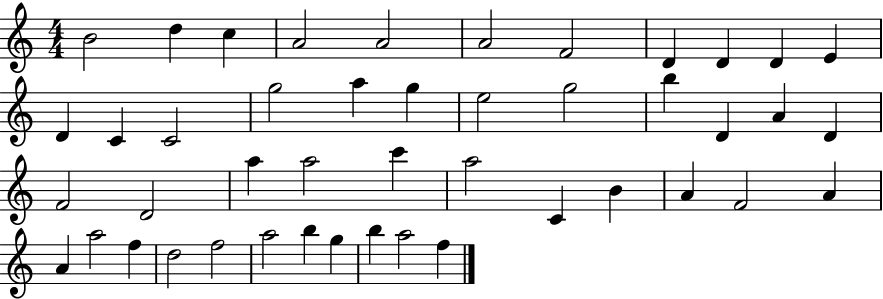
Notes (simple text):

B4/h D5/q C5/q A4/h A4/h A4/h F4/h D4/q D4/q D4/q E4/q D4/q C4/q C4/h G5/h A5/q G5/q E5/h G5/h B5/q D4/q A4/q D4/q F4/h D4/h A5/q A5/h C6/q A5/h C4/q B4/q A4/q F4/h A4/q A4/q A5/h F5/q D5/h F5/h A5/h B5/q G5/q B5/q A5/h F5/q